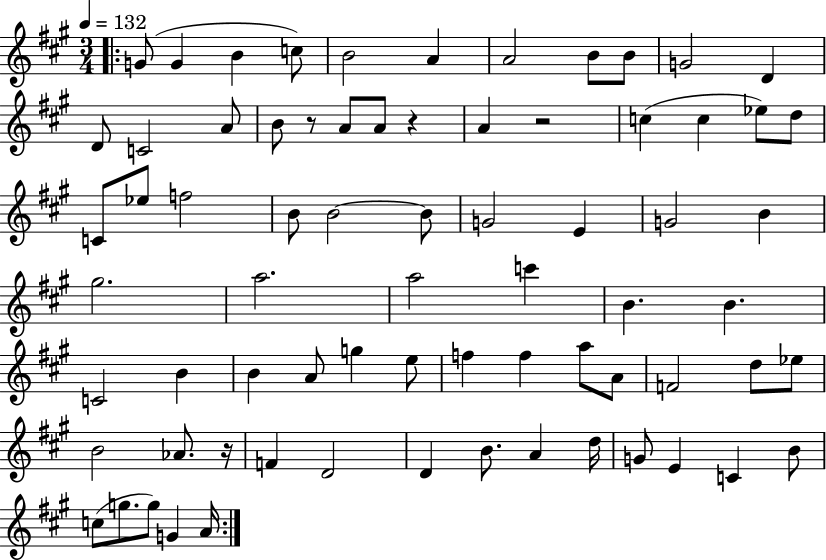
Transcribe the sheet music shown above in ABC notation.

X:1
T:
M:3/4
L:1/8
Q:1/4=132
K:A
|: (=G =G2 B2 =c) | B4 A2 | A4 B B | =G4 D2 |
D =C4 A | B z A A z2 | A2 z4 | (=c2 =c2 _e) d |
=C _e =f4 | B B4- B | =G4 E2 | =G4 B2 |
g6 | a6 | a4 =c'2 | B3 B3 |
=C4 B2 | B2 A =g2 e | =f2 =f2 a A | =F4 d _e |
B4 _A3/2 z/2 | =F2 D4 | D2 B3/2 A2 d/2 | =G E2 =C2 B |
(=c =g3/2 =g) =G2 A/2 :|